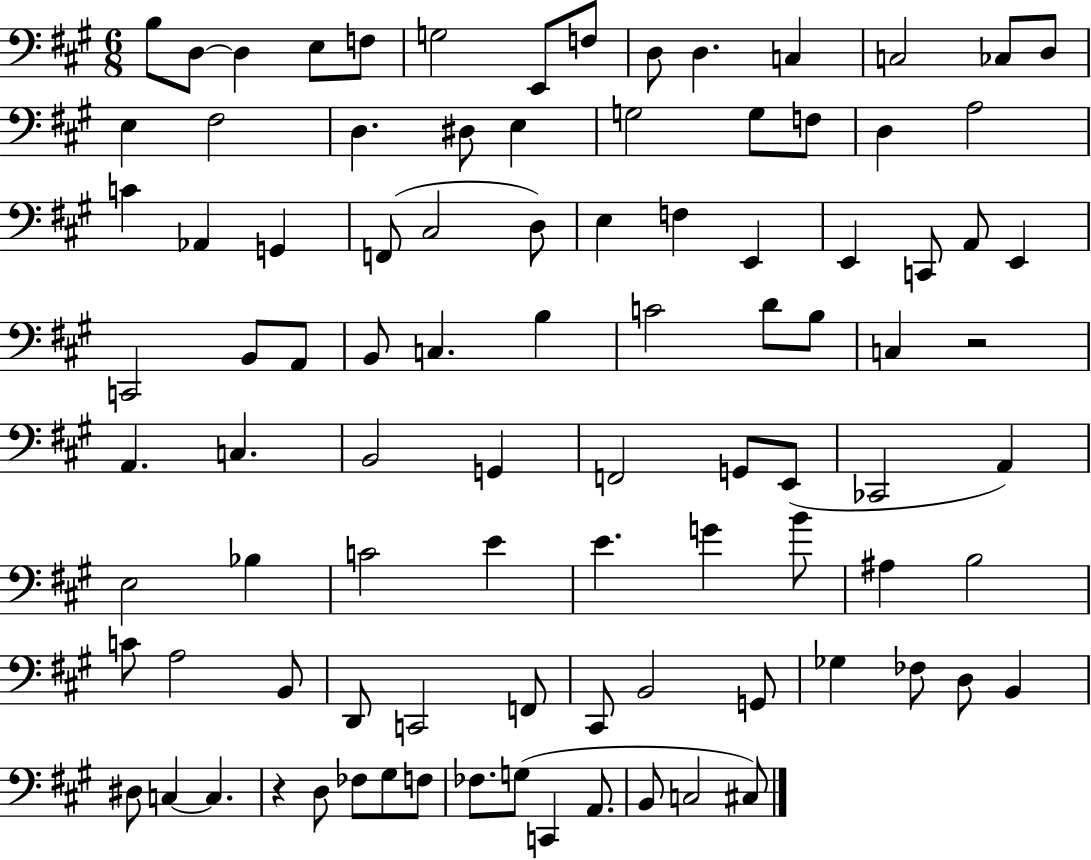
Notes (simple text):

B3/e D3/e D3/q E3/e F3/e G3/h E2/e F3/e D3/e D3/q. C3/q C3/h Cb3/e D3/e E3/q F#3/h D3/q. D#3/e E3/q G3/h G3/e F3/e D3/q A3/h C4/q Ab2/q G2/q F2/e C#3/h D3/e E3/q F3/q E2/q E2/q C2/e A2/e E2/q C2/h B2/e A2/e B2/e C3/q. B3/q C4/h D4/e B3/e C3/q R/h A2/q. C3/q. B2/h G2/q F2/h G2/e E2/e Cb2/h A2/q E3/h Bb3/q C4/h E4/q E4/q. G4/q B4/e A#3/q B3/h C4/e A3/h B2/e D2/e C2/h F2/e C#2/e B2/h G2/e Gb3/q Fb3/e D3/e B2/q D#3/e C3/q C3/q. R/q D3/e Fb3/e G#3/e F3/e Fb3/e. G3/e C2/q A2/e. B2/e C3/h C#3/e